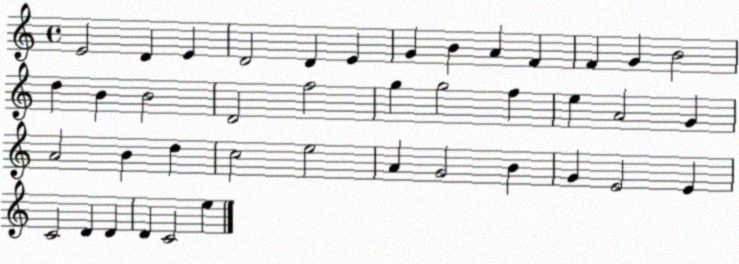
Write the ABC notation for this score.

X:1
T:
M:C
L:1/8
K:C
E4 D2 E2 | D4 D2 E2 | G2 B2 A2 F2 | F2 G2 B4 |
d2 B2 B4 | D4 f4 | g2 g4 f2 | e2 A4 G2 |
A4 B2 d2 | c4 e4 | A2 G4 B2 | G2 E4 E2 |
C4 D2 D2 | D2 C4 e2 |]